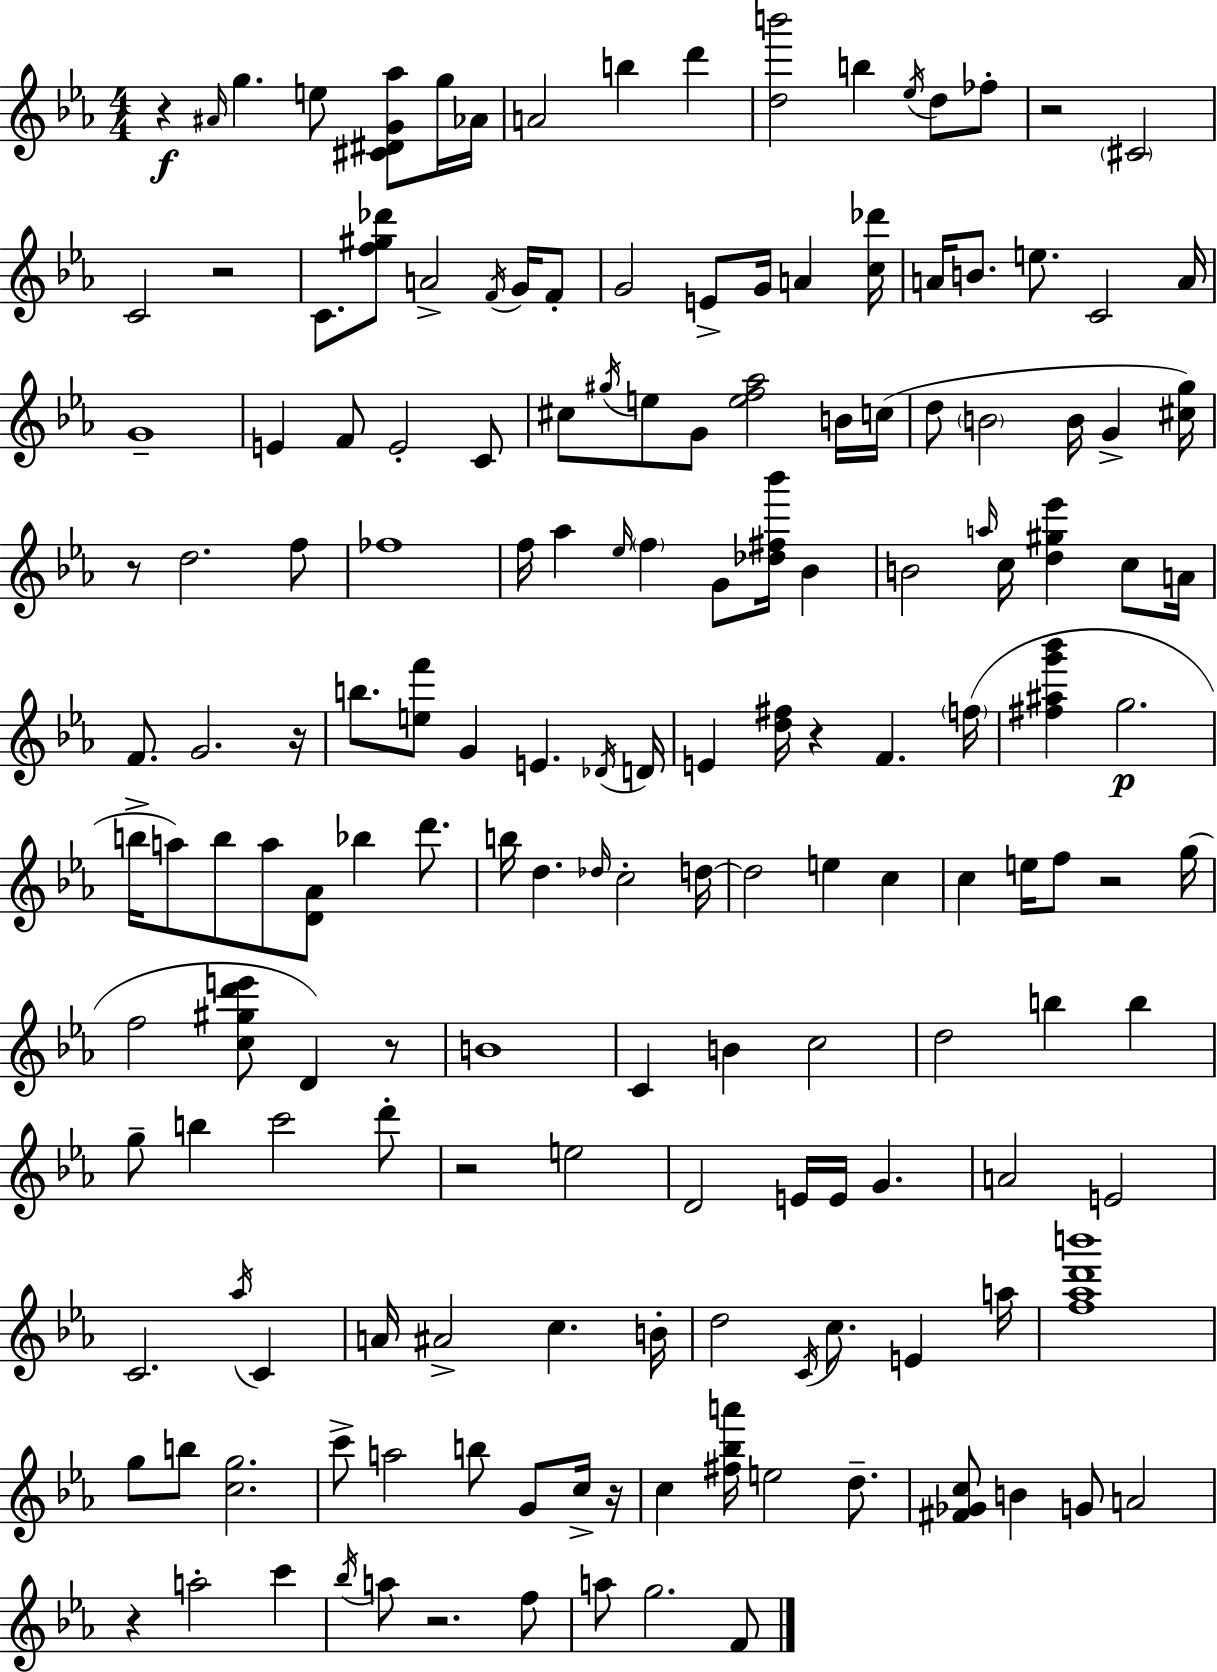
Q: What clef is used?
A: treble